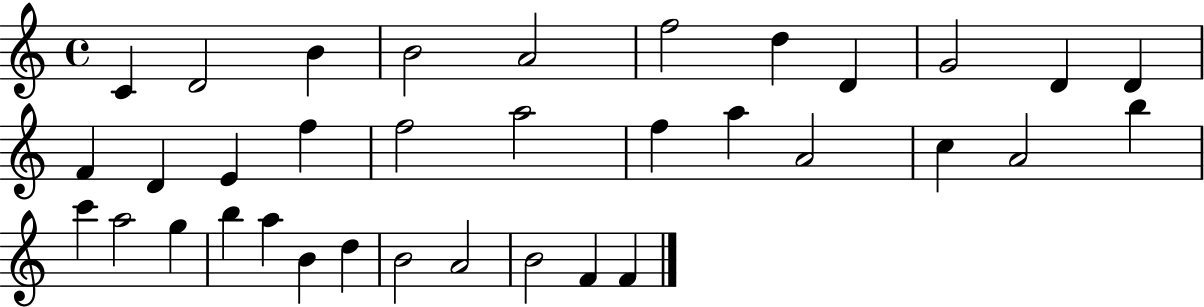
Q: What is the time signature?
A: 4/4